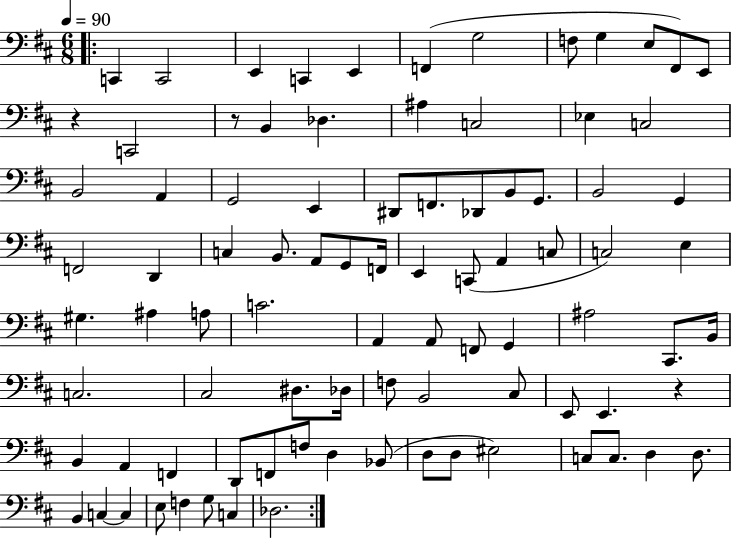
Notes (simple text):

C2/q C2/h E2/q C2/q E2/q F2/q G3/h F3/e G3/q E3/e F#2/e E2/e R/q C2/h R/e B2/q Db3/q. A#3/q C3/h Eb3/q C3/h B2/h A2/q G2/h E2/q D#2/e F2/e. Db2/e B2/e G2/e. B2/h G2/q F2/h D2/q C3/q B2/e. A2/e G2/e F2/s E2/q C2/e A2/q C3/e C3/h E3/q G#3/q. A#3/q A3/e C4/h. A2/q A2/e F2/e G2/q A#3/h C#2/e. B2/s C3/h. C#3/h D#3/e. Db3/s F3/e B2/h C#3/e E2/e E2/q. R/q B2/q A2/q F2/q D2/e F2/e F3/e D3/q Bb2/e D3/e D3/e E#3/h C3/e C3/e. D3/q D3/e. B2/q C3/q C3/q E3/e F3/q G3/e C3/q Db3/h.